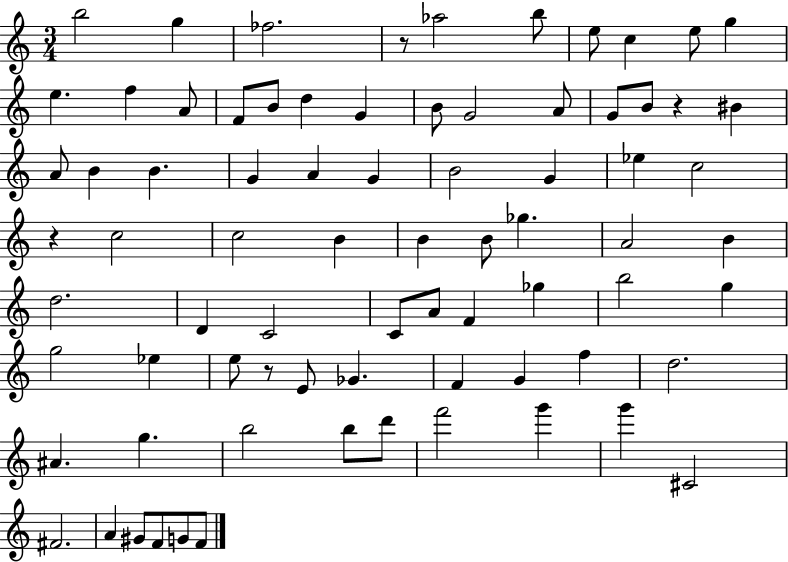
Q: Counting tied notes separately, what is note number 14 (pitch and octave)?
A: B4